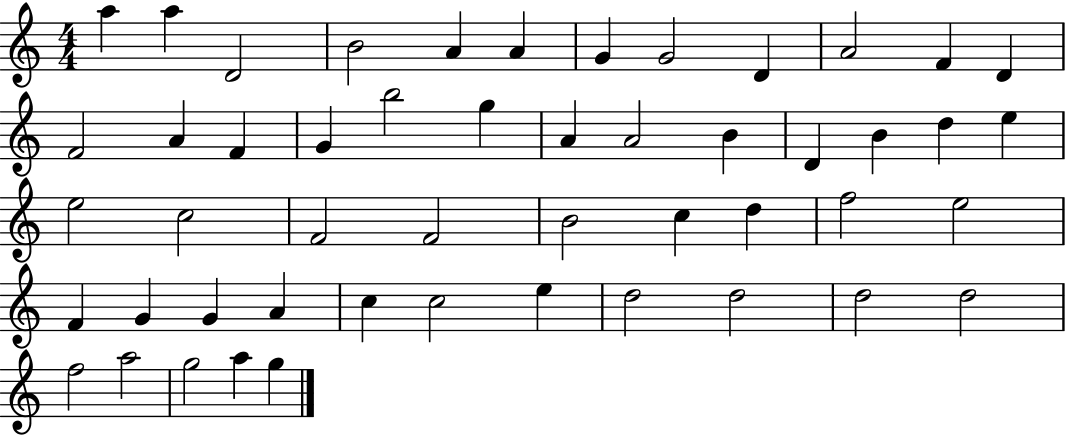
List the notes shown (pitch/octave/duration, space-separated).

A5/q A5/q D4/h B4/h A4/q A4/q G4/q G4/h D4/q A4/h F4/q D4/q F4/h A4/q F4/q G4/q B5/h G5/q A4/q A4/h B4/q D4/q B4/q D5/q E5/q E5/h C5/h F4/h F4/h B4/h C5/q D5/q F5/h E5/h F4/q G4/q G4/q A4/q C5/q C5/h E5/q D5/h D5/h D5/h D5/h F5/h A5/h G5/h A5/q G5/q